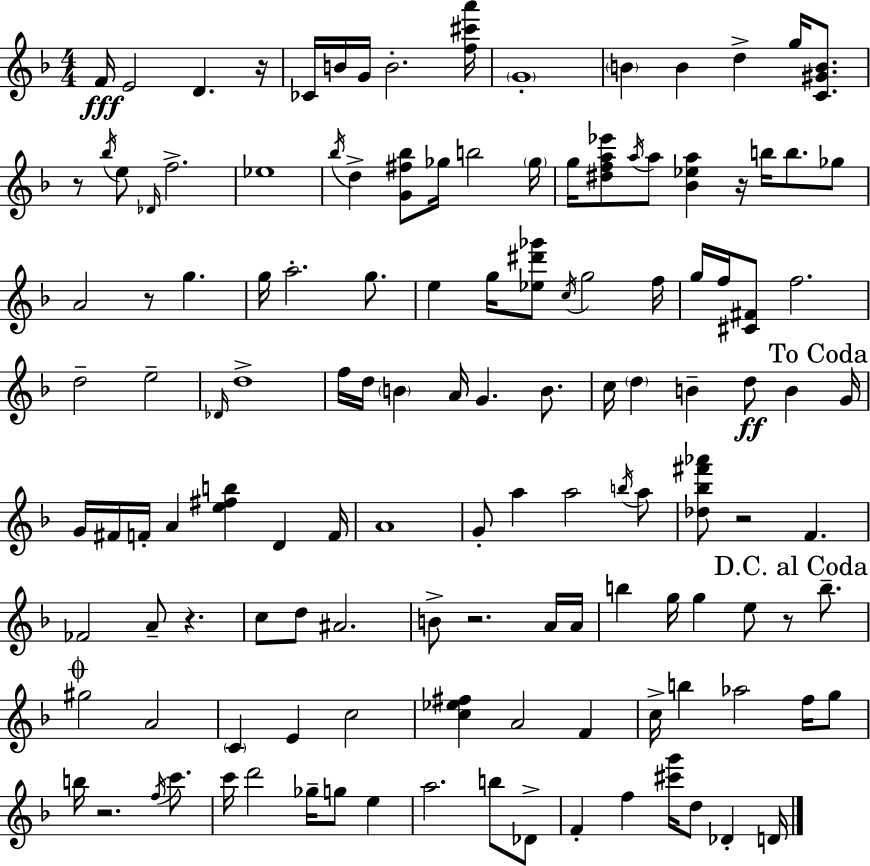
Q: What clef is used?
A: treble